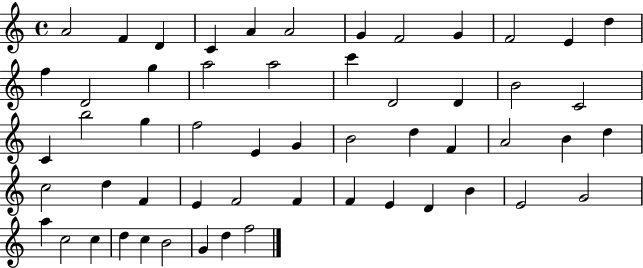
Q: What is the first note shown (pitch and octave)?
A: A4